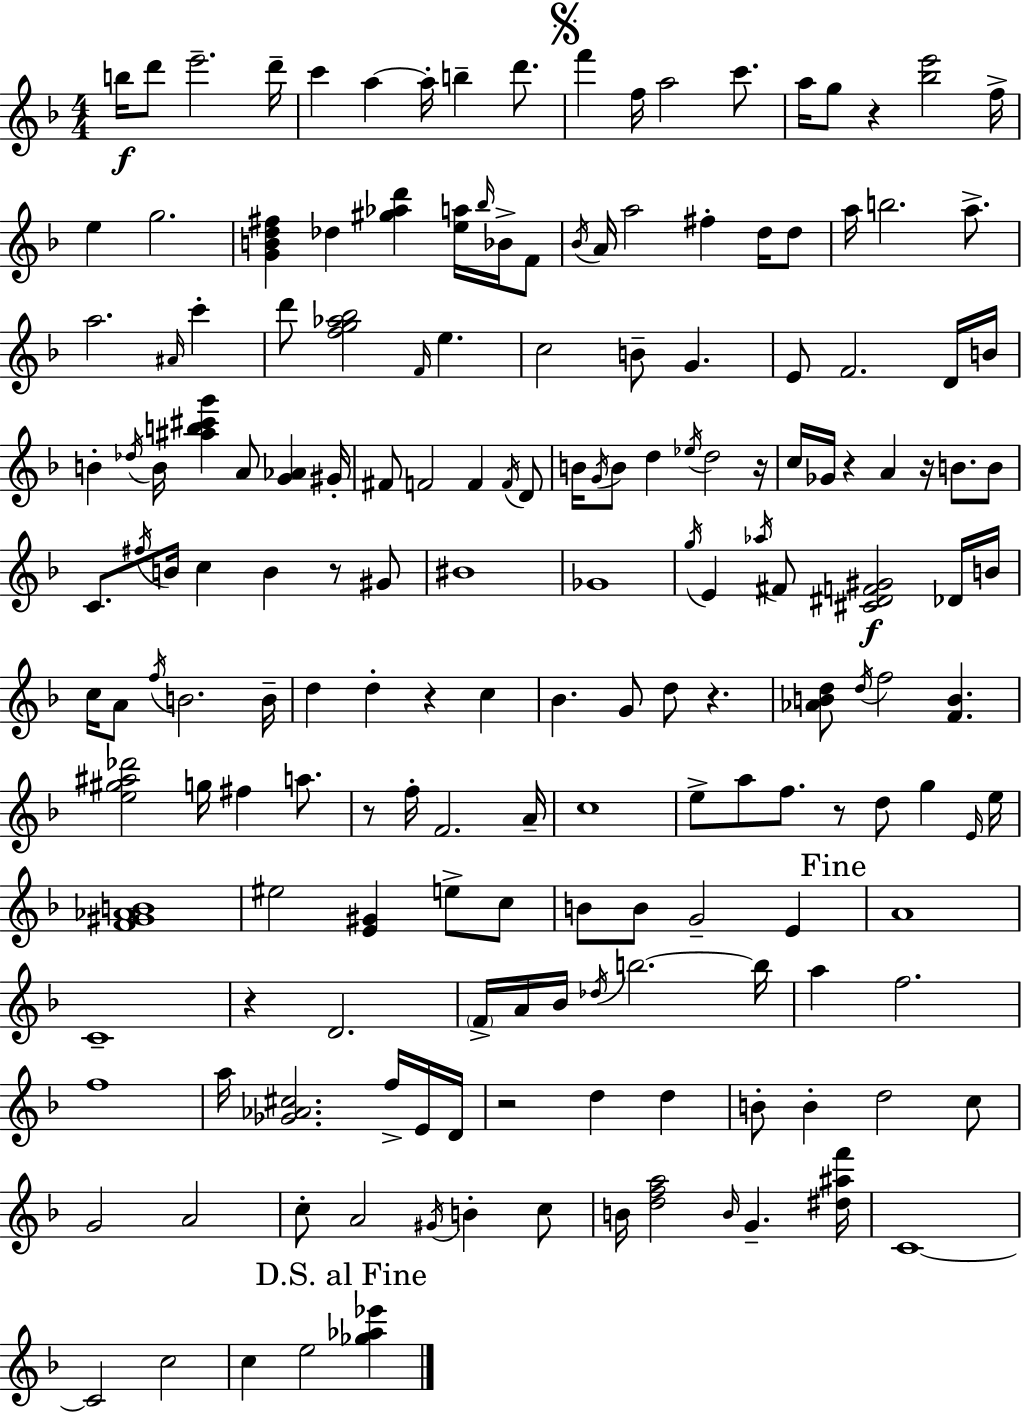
{
  \clef treble
  \numericTimeSignature
  \time 4/4
  \key f \major
  b''16\f d'''8 e'''2.-- d'''16-- | c'''4 a''4~ a''16-. b''4-- d'''8. | \mark \markup { \musicglyph "scripts.segno" } f'''4 f''16 a''2 c'''8. | a''16 g''8 r4 <bes'' e'''>2 f''16-> | \break e''4 g''2. | <g' b' d'' fis''>4 des''4 <gis'' aes'' d'''>4 <e'' a''>16 \grace { bes''16 } bes'16-> f'8 | \acciaccatura { bes'16 } a'16 a''2 fis''4-. d''16 d''8 | a''16 b''2. a''8.-> | \break a''2. \grace { ais'16 } c'''4-. | d'''8 <f'' g'' aes'' bes''>2 \grace { f'16 } e''4. | c''2 b'8-- g'4. | e'8 f'2. d'16 b'16 | \break b'4-. \acciaccatura { des''16 } b'16 <ais'' b'' cis''' g'''>4 a'8 <g' aes'>4 gis'16-. | fis'8 f'2 f'4 \acciaccatura { f'16 } d'8 | b'16 \acciaccatura { g'16 } b'8 d''4 \acciaccatura { ees''16 } d''2 r16 | c''16 ges'16 r4 a'4 r16 b'8. b'8 | \break c'8. \acciaccatura { fis''16 } b'16 c''4 b'4 r8 gis'8 | bis'1 | ges'1 | \acciaccatura { g''16 } e'4 \acciaccatura { aes''16 } fis'8 <cis' dis' f' gis'>2\f des'16 b'16 | \break c''16 a'8 \acciaccatura { f''16 } b'2. b'16-- | d''4 d''4-. r4 c''4 | bes'4. g'8 d''8 r4. | <aes' b' d''>8 \acciaccatura { d''16 } f''2 <f' b'>4. | \break <e'' gis'' ais'' des'''>2 g''16 fis''4 a''8. | r8 f''16-. f'2. a'16-- | c''1 | e''8-> a''8 f''8. r8 d''8 g''4 \grace { e'16 } e''16 | \break <f' gis' aes' b'>1 | eis''2 <e' gis'>4 e''8-> c''8 | b'8 b'8 g'2-- e'4 | \once \override Score.RehearsalMark.break-visibility = #begin-of-line-invisible \once \override Score.RehearsalMark.self-alignment-X = #RIGHT \mark "Fine" a'1 | \break c'1-- | r4 d'2. | \parenthesize f'16-> a'16 bes'16 \acciaccatura { des''16 } b''2.~ b''16 | a''4 f''2. | \break f''1 | a''16 <ges' aes' cis''>2. f''16-> e'16 d'16 | r2 d''4 d''4 | b'8-. b'4-. d''2 c''8 | \break g'2 a'2 | c''8-. a'2 \acciaccatura { gis'16 } b'4-. c''8 | b'16 <d'' f'' a''>2 \grace { b'16 } g'4.-- <dis'' ais'' f'''>16 | c'1~ | \break c'2 c''2 | c''4 e''2 <ges'' aes'' ees'''>4 | \once \override Score.RehearsalMark.break-visibility = #begin-of-line-invisible \once \override Score.RehearsalMark.self-alignment-X = #RIGHT \mark "D.S. al Fine" \bar "|."
}